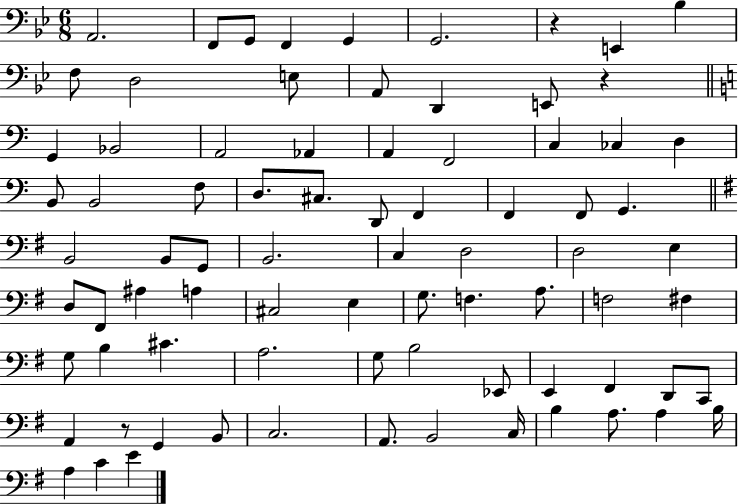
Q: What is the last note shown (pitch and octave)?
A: E4